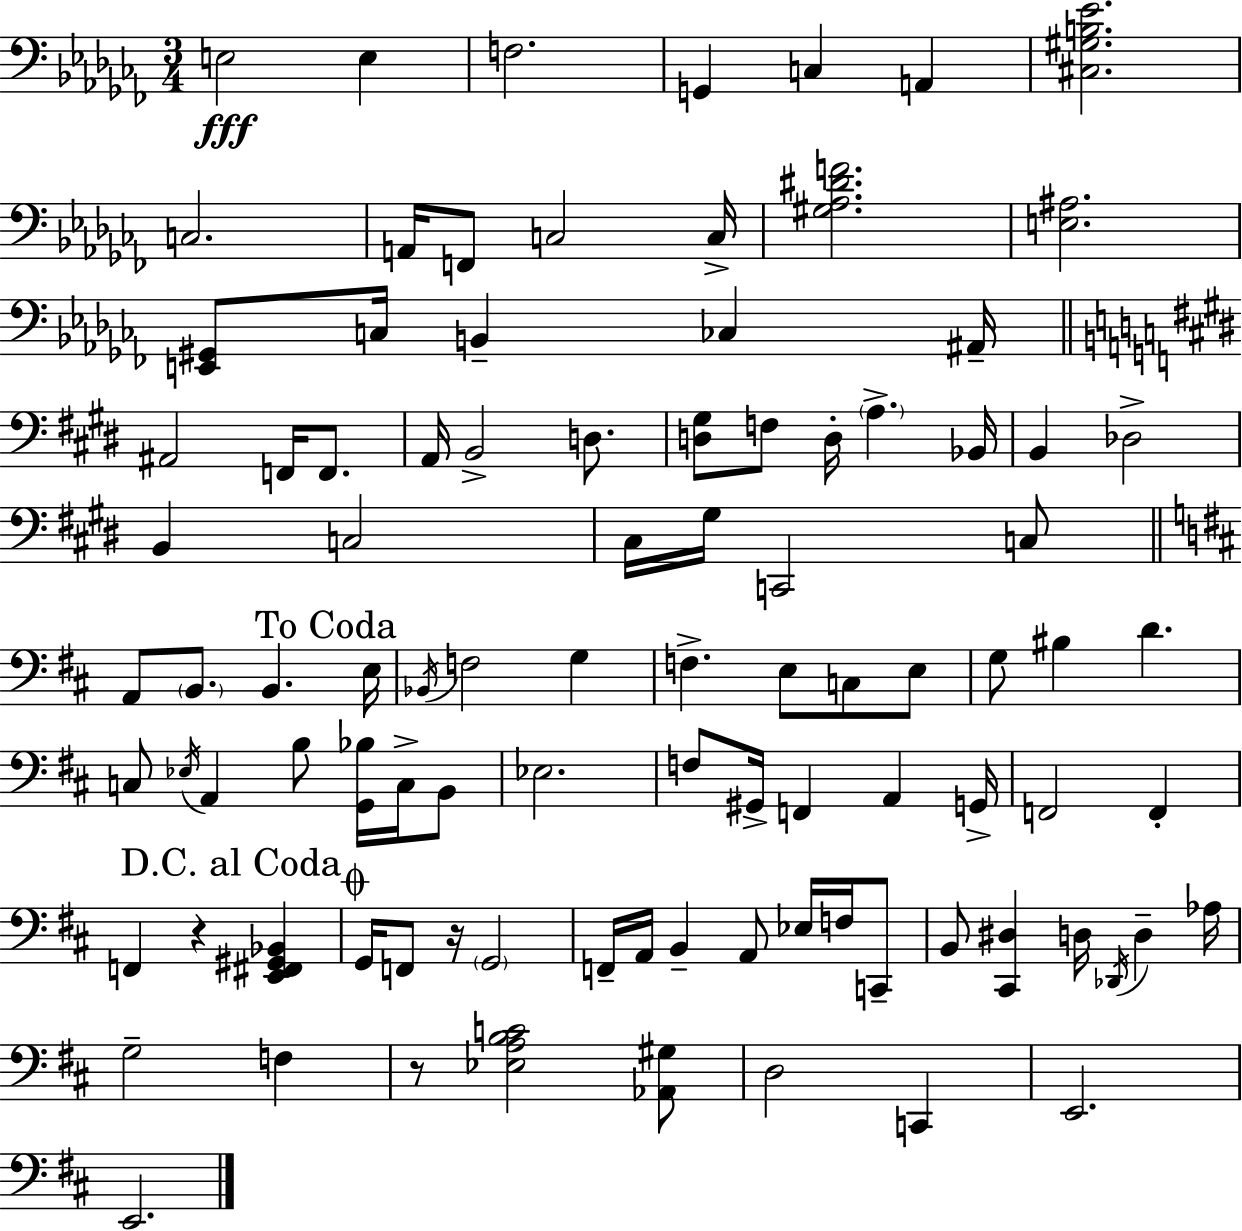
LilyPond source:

{
  \clef bass
  \numericTimeSignature
  \time 3/4
  \key aes \minor
  e2\fff e4 | f2. | g,4 c4 a,4 | <cis gis b ees'>2. | \break c2. | a,16 f,8 c2 c16-> | <gis aes dis' f'>2. | <e ais>2. | \break <e, gis,>8 c16 b,4-- ces4 ais,16-- | \bar "||" \break \key e \major ais,2 f,16 f,8. | a,16 b,2-> d8. | <d gis>8 f8 d16-. \parenthesize a4.-> bes,16 | b,4 des2-> | \break b,4 c2 | cis16 gis16 c,2 c8 | \bar "||" \break \key b \minor a,8 \parenthesize b,8. b,4. e16 | \once \override Score.RehearsalMark.break-visibility = #begin-of-line-invisible \once \override Score.RehearsalMark.self-alignment-X = #RIGHT \mark "To Coda" \acciaccatura { bes,16 } f2 g4 | f4.-> e8 c8 e8 | g8 bis4 d'4. | \break c8 \acciaccatura { ees16 } a,4 b8 <g, bes>16 c16-> b,8 | ees2. | f8 gis,16-> f,4 a,4 g,16-> | f,2 f,4-. | \break f,4 r4 <e, fis, gis, bes,>4 | \once \override Score.RehearsalMark.break-visibility = #begin-of-line-invisible \once \override Score.RehearsalMark.self-alignment-X = #RIGHT \mark "D.C. al Coda" <>^\markup { \musicglyph "scripts.coda" } g,16 f,8 r16 \parenthesize g,2 | f,16-- a,16 b,4-- a,8 ees16 f16 c,8-- | b,8 <cis, dis>4 d16 \acciaccatura { des,16 } d4-- aes16 | \break g2-- f4 | r8 <ees a b c'>2 <aes, gis>8 | d2 c,4 | e,2. | \break e,2. | \bar "|."
}